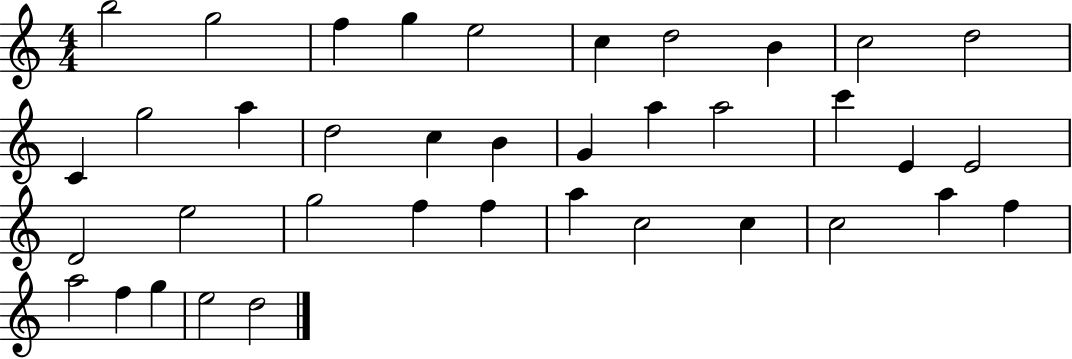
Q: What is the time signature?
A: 4/4